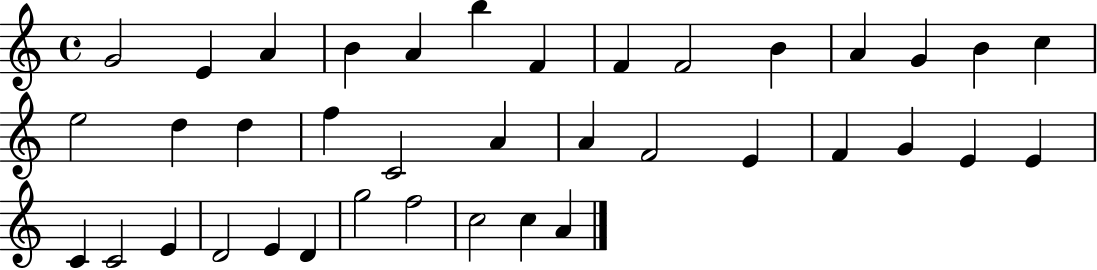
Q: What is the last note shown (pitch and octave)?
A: A4